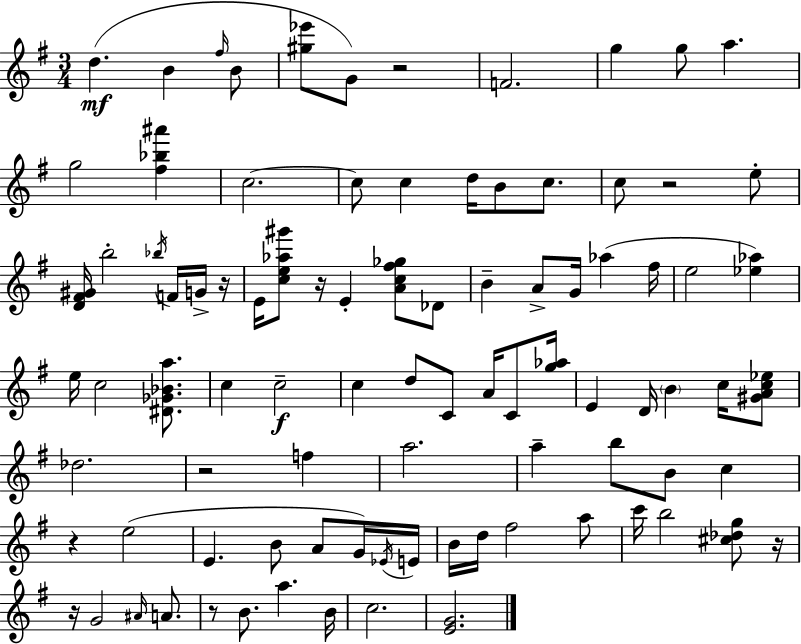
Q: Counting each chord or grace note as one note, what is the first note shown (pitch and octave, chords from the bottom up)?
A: D5